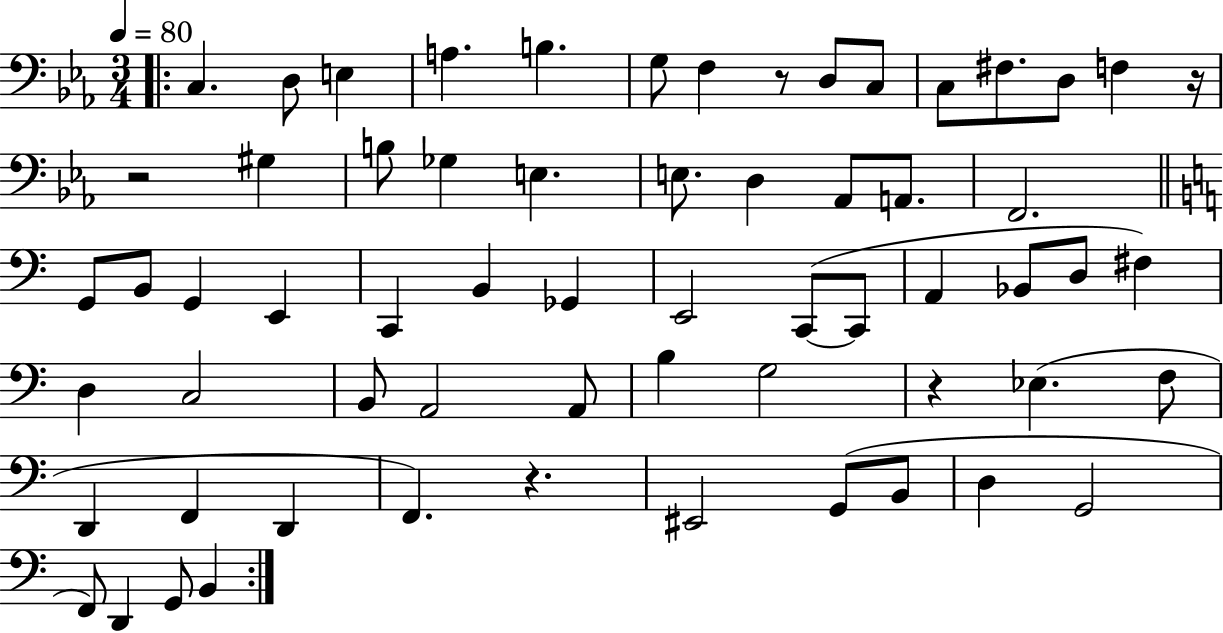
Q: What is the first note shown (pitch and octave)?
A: C3